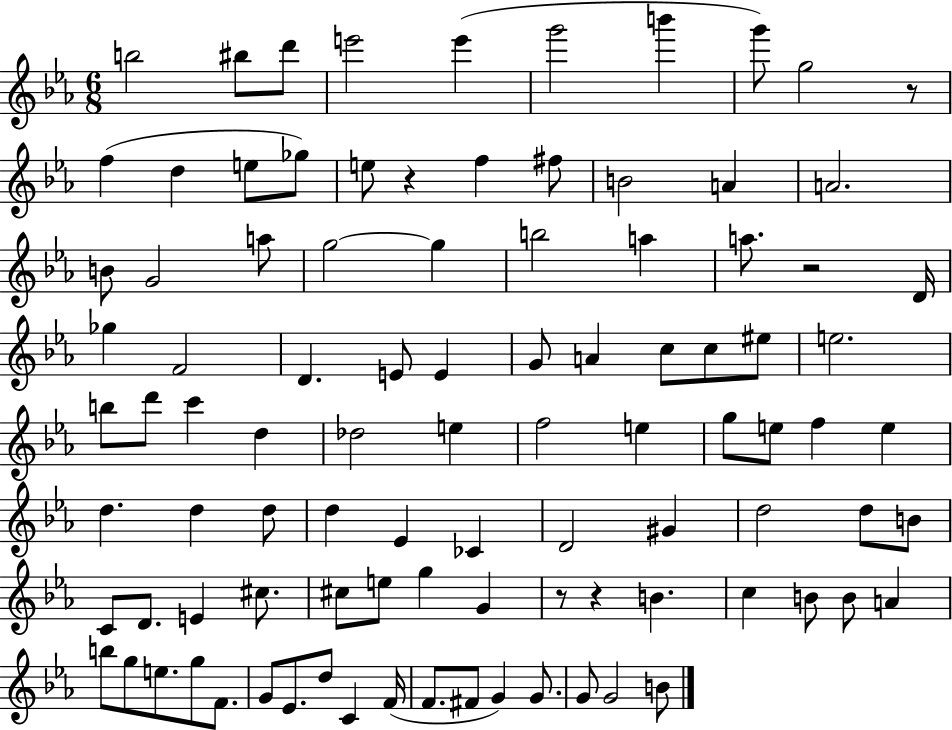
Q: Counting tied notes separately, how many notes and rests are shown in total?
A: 97